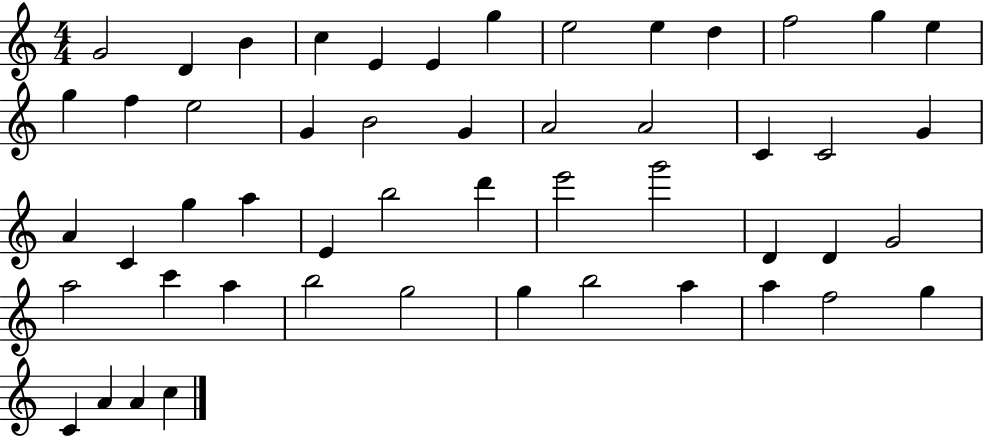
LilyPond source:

{
  \clef treble
  \numericTimeSignature
  \time 4/4
  \key c \major
  g'2 d'4 b'4 | c''4 e'4 e'4 g''4 | e''2 e''4 d''4 | f''2 g''4 e''4 | \break g''4 f''4 e''2 | g'4 b'2 g'4 | a'2 a'2 | c'4 c'2 g'4 | \break a'4 c'4 g''4 a''4 | e'4 b''2 d'''4 | e'''2 g'''2 | d'4 d'4 g'2 | \break a''2 c'''4 a''4 | b''2 g''2 | g''4 b''2 a''4 | a''4 f''2 g''4 | \break c'4 a'4 a'4 c''4 | \bar "|."
}